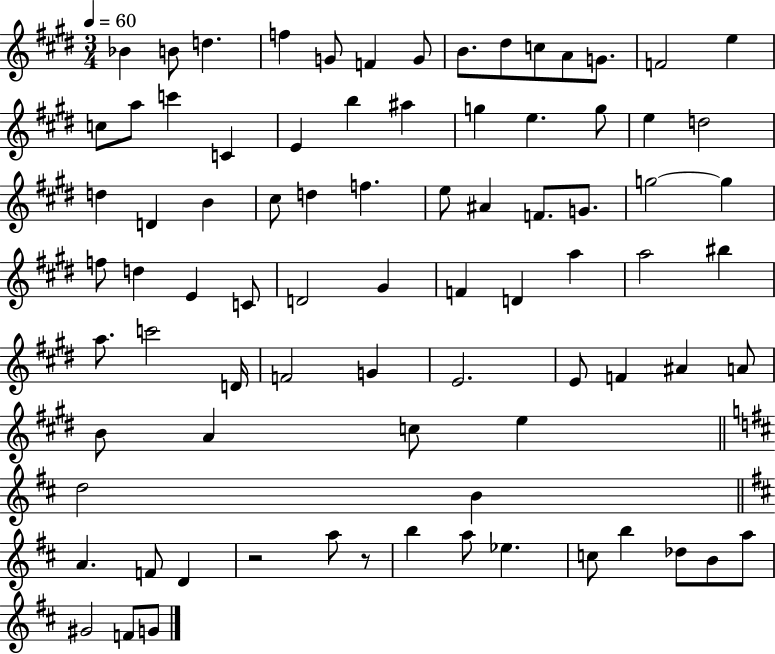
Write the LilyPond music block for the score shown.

{
  \clef treble
  \numericTimeSignature
  \time 3/4
  \key e \major
  \tempo 4 = 60
  bes'4 b'8 d''4. | f''4 g'8 f'4 g'8 | b'8. dis''8 c''8 a'8 g'8. | f'2 e''4 | \break c''8 a''8 c'''4 c'4 | e'4 b''4 ais''4 | g''4 e''4. g''8 | e''4 d''2 | \break d''4 d'4 b'4 | cis''8 d''4 f''4. | e''8 ais'4 f'8. g'8. | g''2~ g''4 | \break f''8 d''4 e'4 c'8 | d'2 gis'4 | f'4 d'4 a''4 | a''2 bis''4 | \break a''8. c'''2 d'16 | f'2 g'4 | e'2. | e'8 f'4 ais'4 a'8 | \break b'8 a'4 c''8 e''4 | \bar "||" \break \key d \major d''2 b'4 | \bar "||" \break \key d \major a'4. f'8 d'4 | r2 a''8 r8 | b''4 a''8 ees''4. | c''8 b''4 des''8 b'8 a''8 | \break gis'2 f'8 g'8 | \bar "|."
}